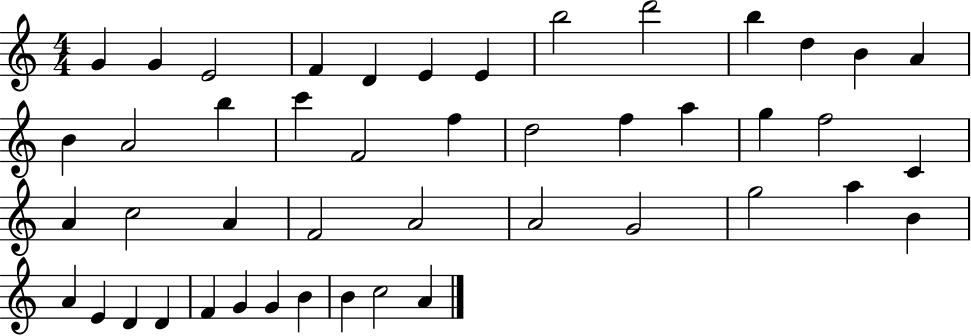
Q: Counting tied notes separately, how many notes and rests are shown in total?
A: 46